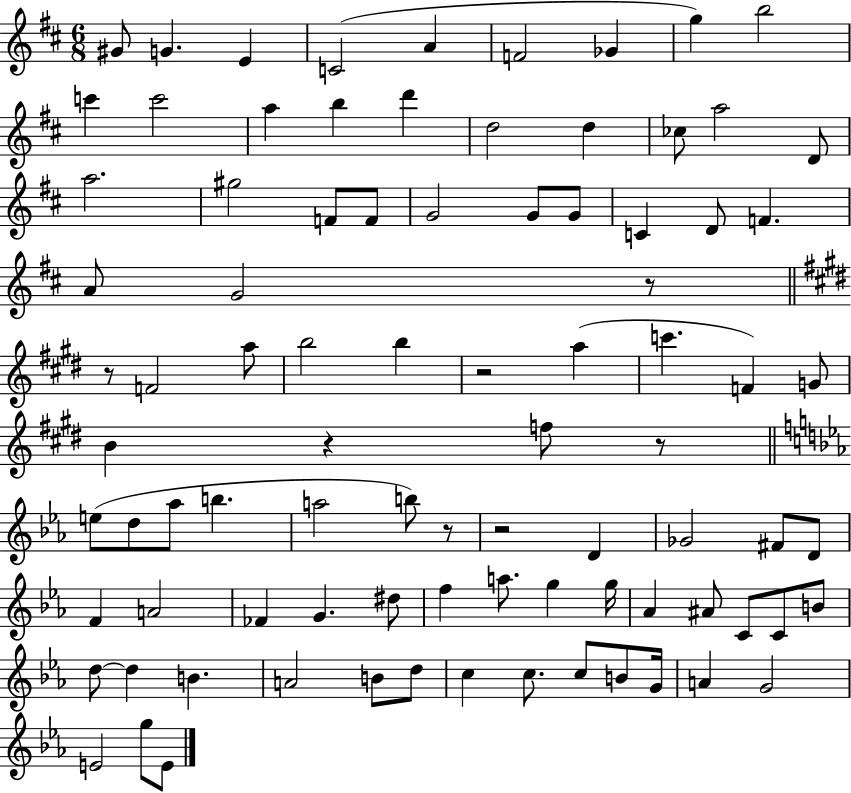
{
  \clef treble
  \numericTimeSignature
  \time 6/8
  \key d \major
  gis'8 g'4. e'4 | c'2( a'4 | f'2 ges'4 | g''4) b''2 | \break c'''4 c'''2 | a''4 b''4 d'''4 | d''2 d''4 | ces''8 a''2 d'8 | \break a''2. | gis''2 f'8 f'8 | g'2 g'8 g'8 | c'4 d'8 f'4. | \break a'8 g'2 r8 | \bar "||" \break \key e \major r8 f'2 a''8 | b''2 b''4 | r2 a''4( | c'''4. f'4) g'8 | \break b'4 r4 f''8 r8 | \bar "||" \break \key c \minor e''8( d''8 aes''8 b''4. | a''2 b''8) r8 | r2 d'4 | ges'2 fis'8 d'8 | \break f'4 a'2 | fes'4 g'4. dis''8 | f''4 a''8. g''4 g''16 | aes'4 ais'8 c'8 c'8 b'8 | \break d''8~ d''4 b'4. | a'2 b'8 d''8 | c''4 c''8. c''8 b'8 g'16 | a'4 g'2 | \break e'2 g''8 e'8 | \bar "|."
}